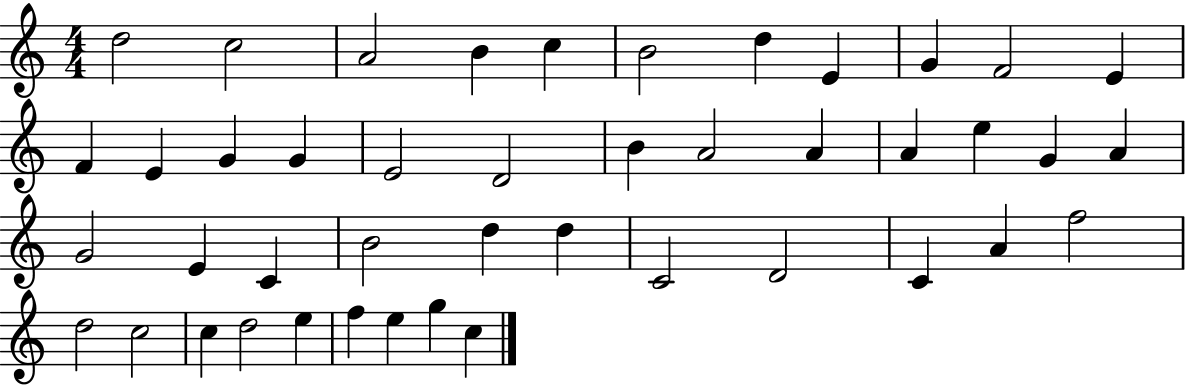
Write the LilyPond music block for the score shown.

{
  \clef treble
  \numericTimeSignature
  \time 4/4
  \key c \major
  d''2 c''2 | a'2 b'4 c''4 | b'2 d''4 e'4 | g'4 f'2 e'4 | \break f'4 e'4 g'4 g'4 | e'2 d'2 | b'4 a'2 a'4 | a'4 e''4 g'4 a'4 | \break g'2 e'4 c'4 | b'2 d''4 d''4 | c'2 d'2 | c'4 a'4 f''2 | \break d''2 c''2 | c''4 d''2 e''4 | f''4 e''4 g''4 c''4 | \bar "|."
}